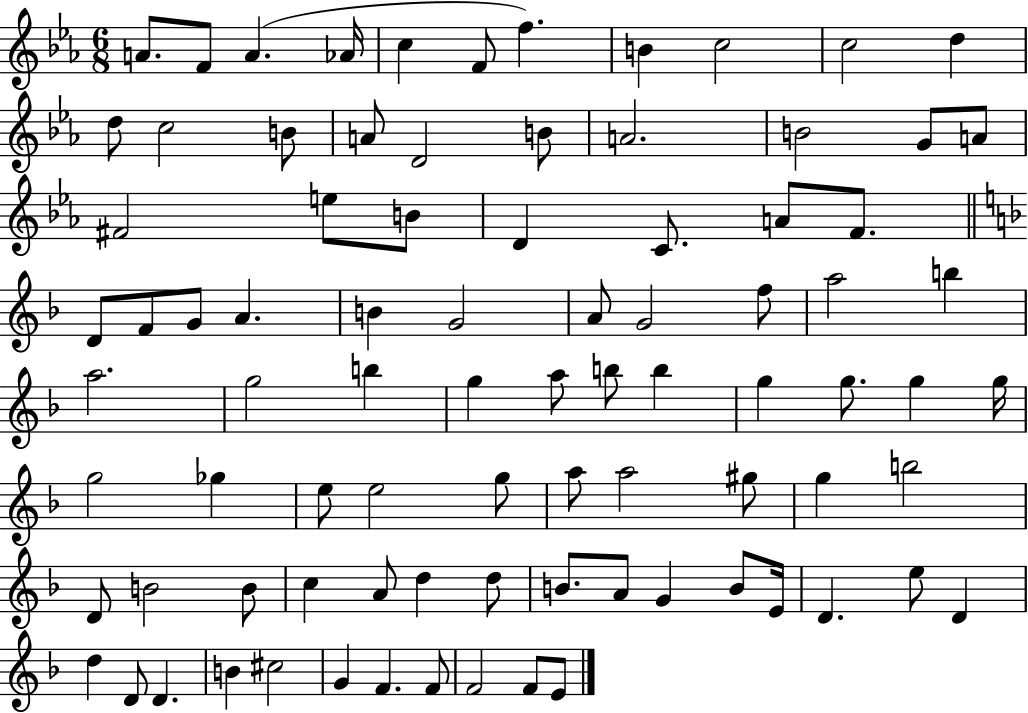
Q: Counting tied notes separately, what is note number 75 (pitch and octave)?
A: D4